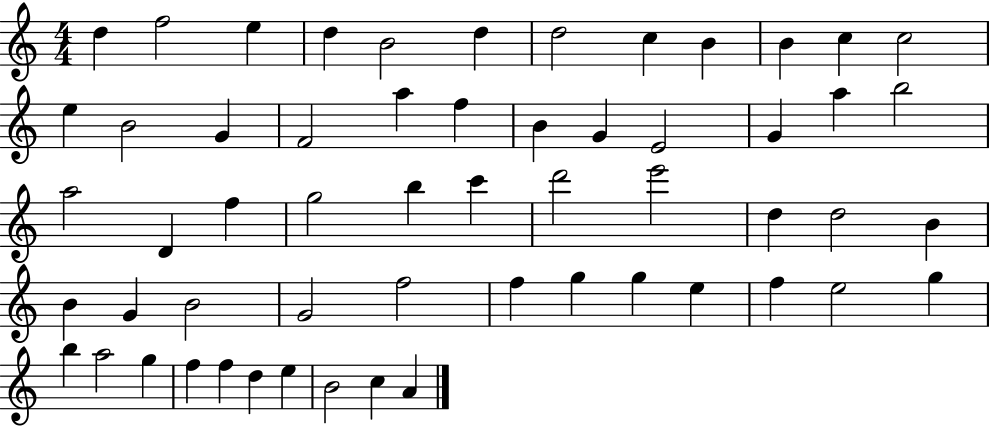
D5/q F5/h E5/q D5/q B4/h D5/q D5/h C5/q B4/q B4/q C5/q C5/h E5/q B4/h G4/q F4/h A5/q F5/q B4/q G4/q E4/h G4/q A5/q B5/h A5/h D4/q F5/q G5/h B5/q C6/q D6/h E6/h D5/q D5/h B4/q B4/q G4/q B4/h G4/h F5/h F5/q G5/q G5/q E5/q F5/q E5/h G5/q B5/q A5/h G5/q F5/q F5/q D5/q E5/q B4/h C5/q A4/q